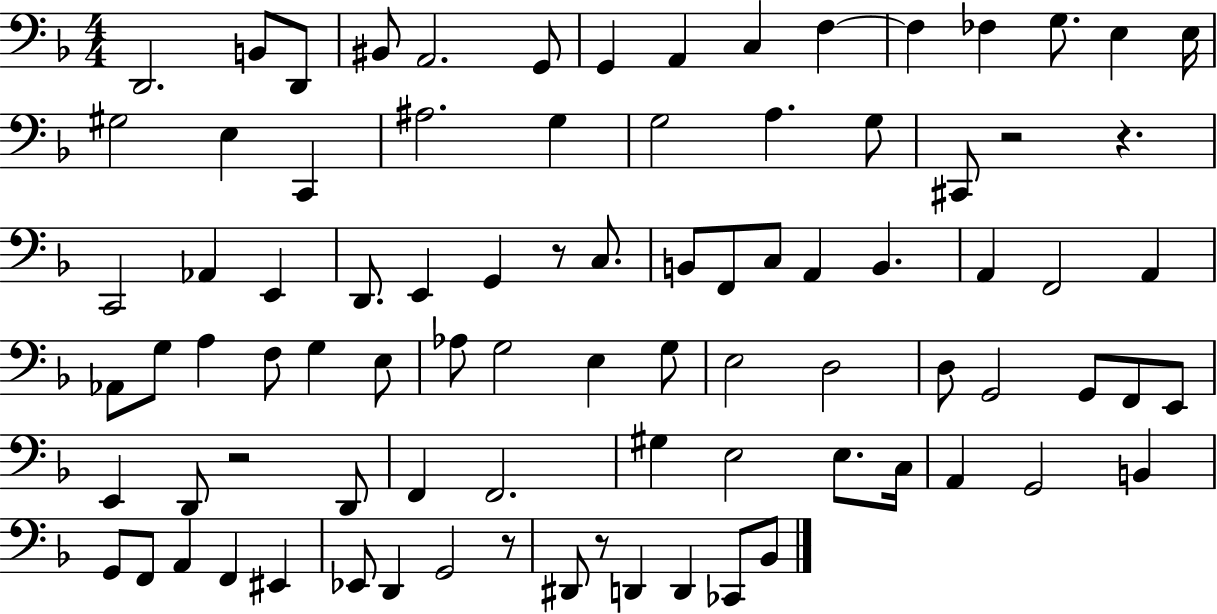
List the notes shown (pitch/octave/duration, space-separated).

D2/h. B2/e D2/e B#2/e A2/h. G2/e G2/q A2/q C3/q F3/q F3/q Fb3/q G3/e. E3/q E3/s G#3/h E3/q C2/q A#3/h. G3/q G3/h A3/q. G3/e C#2/e R/h R/q. C2/h Ab2/q E2/q D2/e. E2/q G2/q R/e C3/e. B2/e F2/e C3/e A2/q B2/q. A2/q F2/h A2/q Ab2/e G3/e A3/q F3/e G3/q E3/e Ab3/e G3/h E3/q G3/e E3/h D3/h D3/e G2/h G2/e F2/e E2/e E2/q D2/e R/h D2/e F2/q F2/h. G#3/q E3/h E3/e. C3/s A2/q G2/h B2/q G2/e F2/e A2/q F2/q E#2/q Eb2/e D2/q G2/h R/e D#2/e R/e D2/q D2/q Cb2/e Bb2/e